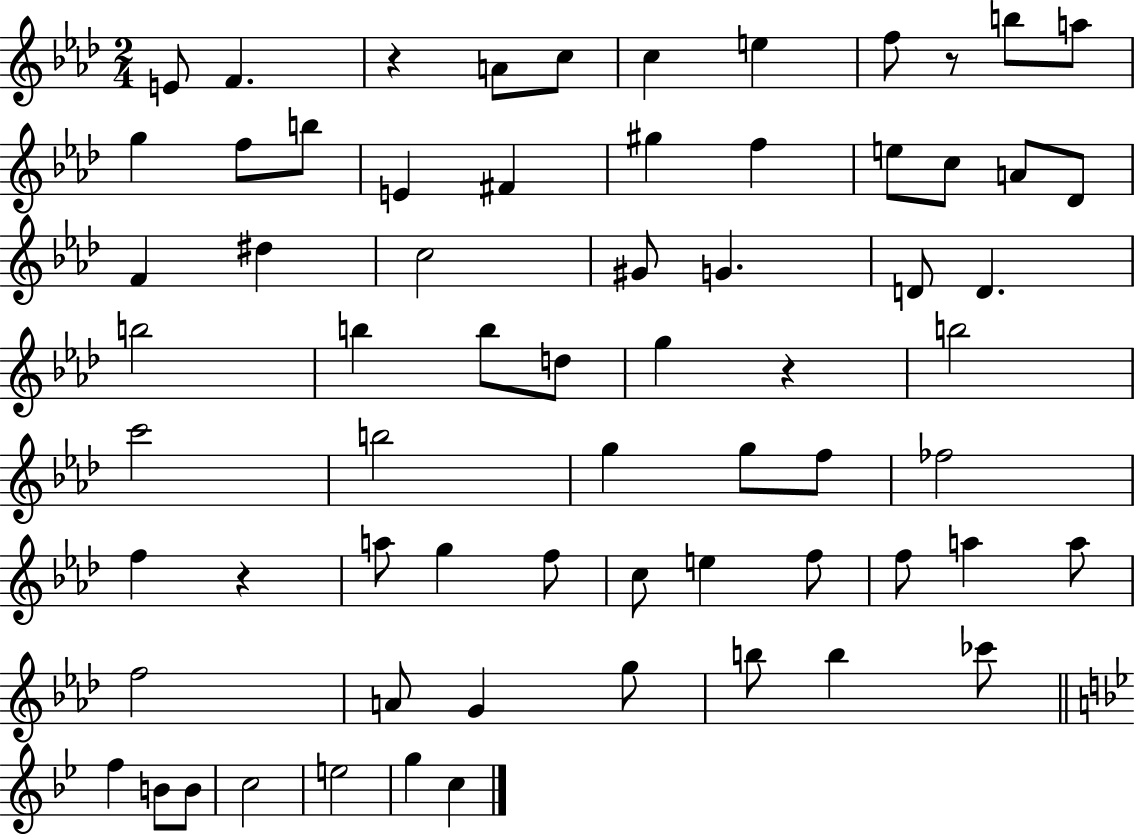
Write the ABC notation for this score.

X:1
T:
M:2/4
L:1/8
K:Ab
=E F3 | z2 =A c | c2 =e2 | f z =b =a |
g2 f =b | =E2 ^F2 | ^g2 f2 | =e c =A D |
F2 ^d2 | c4 | ^G =G3 | =D =D3 |
=b4 | =b2 =b =d | g2 z2 | =b4 |
c'4 | =b4 | g2 g f | _f4 |
f2 z2 | =a g2 f | c =e2 f | f =a2 =a |
f4 | =A G2 g | =b =b2 _c' ||
K:Gm
f2 =B =B | c4 | =e4 | g2 c2 |]